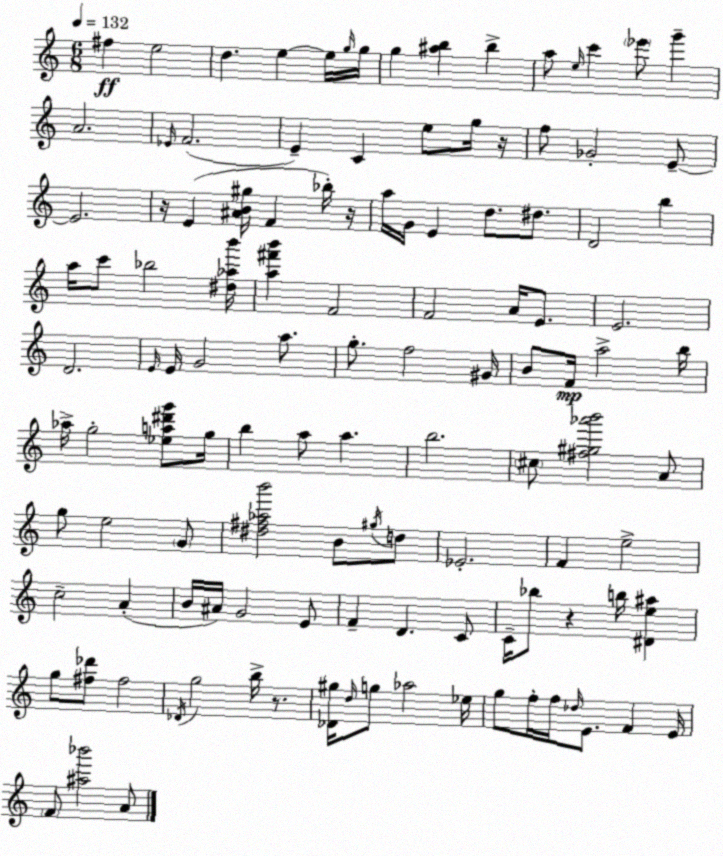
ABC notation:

X:1
T:
M:6/8
L:1/8
Q:1/4=132
K:C
!ff!^f2 e4 | d3 e2- e/2 {g/2} g/2 | g2 [^ab]2 !accent!b2 | a {e/2} c'2 _e' !tenuto!g'2 |
A6 | {_E/2} (F6 | !tenuto!E2) C2 e g/2 z/2 | f ._G4 !tenuto!E- |
E6 | z/2 (E2 [^AB^g]/2 F2 ._b/2) z/2 | a/2 G/2 E2 d3/2 ^d3/2 | D4 b2 |
a/2 c' _b4 [^d_a=b']/2 | [a^f'b']2 =F4 | F4 A/2 E3/2 | E6 |
D6 | {E/2} E/2 G4 a3/2 | .g3/2 f4 ^G/2 | B !mp!F/2 !accent!a4 b/2 |
!accent!_a/2 .g4 [_e=a^d'g'] g/2 | b2 a a3 | b6 | ^c [^f^g_a'b']4 =A |
g e4 G | [^d^f_ab']4 B {/^g/2} =d | ._E6 | F2 !accent!e4 |
!tenuto!c4 (.A2 | B/2 ^A/2) G4 E | !tenuto!F2 D3 C | !tenuto!C/2 _b z2 =b/2 [^De^a]2 |
g [^f_d'] ^f4 | {/_D/2} g4 !accent!b/2 z3/2 | [_D^g]/2 {=d/2} =g _a4 _e/2 | g .f/2 f/2 {_d/2} E3/2 F2 E/2 |
F [^a_b']4 =A |]